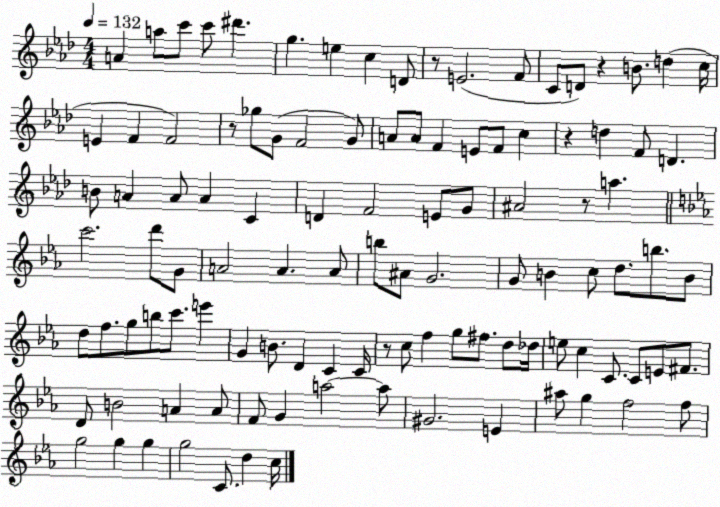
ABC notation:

X:1
T:
M:4/4
L:1/8
Q:1/4=132
K:Ab
=A2 =a c' c' ^d'3 | g3 =e2 c2 =D | z (=E6 F | C =D) z2 =B3/2 (=d2 c/2 |
=E2 F2 F4) | z _g (=G F4 =G) | =A =A F2 =E F c2 | z2 =d2 F =D3 |
=B =A2 =A =A2 C2 | =D2 F4 =E G | ^A4 z =a3 ||
K:Eb
c'6 d' G | =A4 =A3 =A | =b ^A G6 | G =B2 c d3/2 =b3/2 =B |
d f3/2 g =b c'3/2 =e'2 | G2 =B3/2 D2 C2 C/2 | z c f2 g ^f3/2 d _d/2 | =e c2 C3/2 C =E ^F3/2 |
D =B4 =A2 =A | F G2 =a4- =a | ^G6 =E2 | ^a g2 f4 f |
g4 g2 g2 | g4 C3/2 d2 c/2 |]